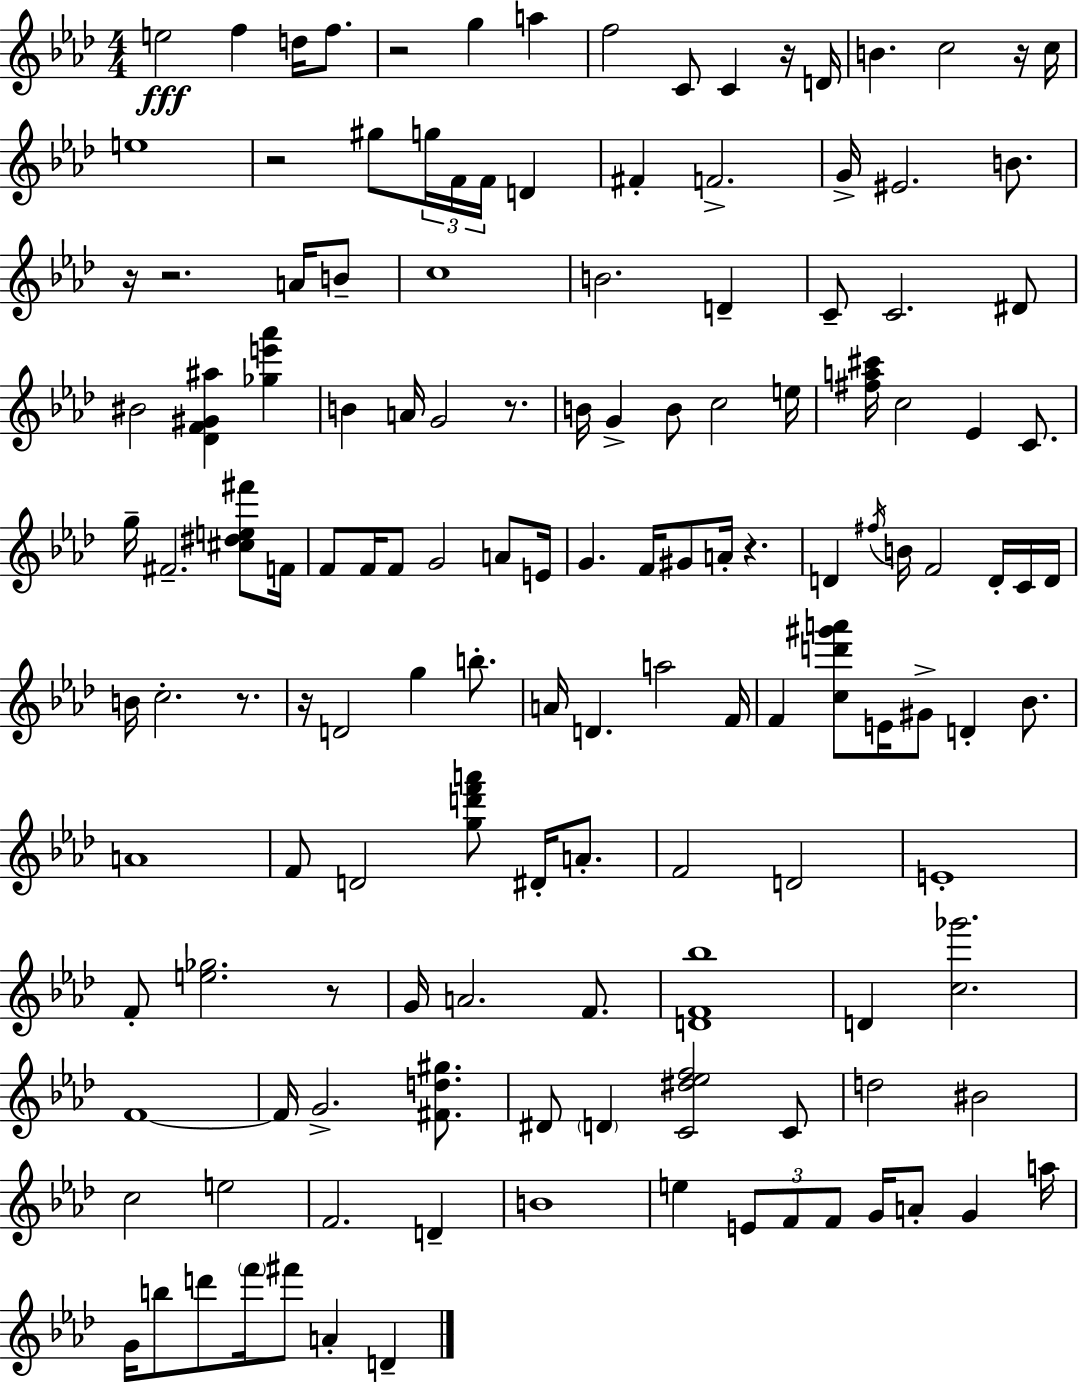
{
  \clef treble
  \numericTimeSignature
  \time 4/4
  \key f \minor
  e''2\fff f''4 d''16 f''8. | r2 g''4 a''4 | f''2 c'8 c'4 r16 d'16 | b'4. c''2 r16 c''16 | \break e''1 | r2 gis''8 \tuplet 3/2 { g''16 f'16 f'16 } d'4 | fis'4-. f'2.-> | g'16-> eis'2. b'8. | \break r16 r2. a'16 b'8-- | c''1 | b'2. d'4-- | c'8-- c'2. dis'8 | \break bis'2 <des' f' gis' ais''>4 <ges'' e''' aes'''>4 | b'4 a'16 g'2 r8. | b'16 g'4-> b'8 c''2 e''16 | <fis'' a'' cis'''>16 c''2 ees'4 c'8. | \break g''16-- fis'2.-- <cis'' dis'' e'' fis'''>8 f'16 | f'8 f'16 f'8 g'2 a'8 e'16 | g'4. f'16 gis'8 a'16-. r4. | d'4 \acciaccatura { fis''16 } b'16 f'2 d'16-. c'16 d'16 | \break b'16 c''2.-. r8. | r16 d'2 g''4 b''8.-. | a'16 d'4. a''2 f'16 | f'4 <c'' d''' gis''' a'''>8 e'16 gis'8-> d'4-. bes'8. | \break a'1 | f'8 d'2 <g'' d''' f''' a'''>8 dis'16-. a'8.-. | f'2 d'2 | e'1-. | \break f'8-. <e'' ges''>2. r8 | g'16 a'2. f'8. | <d' f' bes''>1 | d'4 <c'' ges'''>2. | \break f'1~ | f'16 g'2.-> <fis' d'' gis''>8. | dis'8 \parenthesize d'4 <c' dis'' ees'' f''>2 c'8 | d''2 bis'2 | \break c''2 e''2 | f'2. d'4-- | b'1 | e''4 \tuplet 3/2 { e'8 f'8 f'8 } g'16 a'8-. g'4 a''16 | \break g'16 b''8 d'''8 \parenthesize f'''16 fis'''8 a'4-. d'4-- | \bar "|."
}